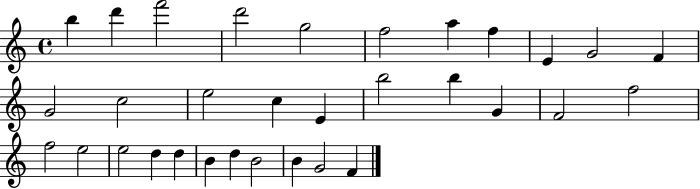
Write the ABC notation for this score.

X:1
T:
M:C
L:1/8
K:C
b2 d'2 f'4 | d'4 g4 | f4 a2 f2 | E2 G4 F2 |
G4 c4 | e4 c2 E2 | b4 b2 G2 | F4 f4 |
f4 e4 | e4 d2 d2 | B2 d2 B4 | B2 G4 F2 |]